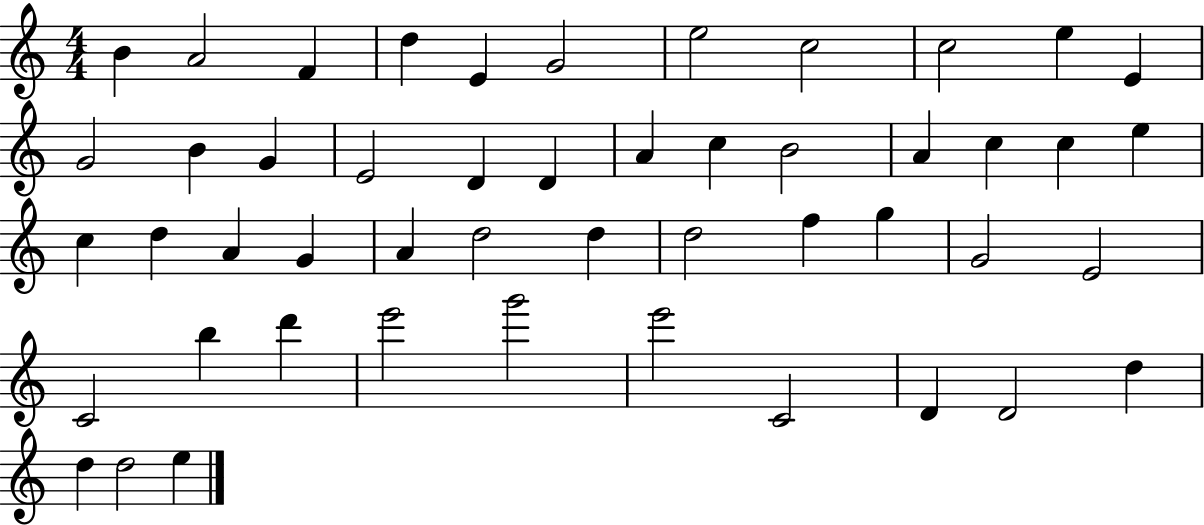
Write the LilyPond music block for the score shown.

{
  \clef treble
  \numericTimeSignature
  \time 4/4
  \key c \major
  b'4 a'2 f'4 | d''4 e'4 g'2 | e''2 c''2 | c''2 e''4 e'4 | \break g'2 b'4 g'4 | e'2 d'4 d'4 | a'4 c''4 b'2 | a'4 c''4 c''4 e''4 | \break c''4 d''4 a'4 g'4 | a'4 d''2 d''4 | d''2 f''4 g''4 | g'2 e'2 | \break c'2 b''4 d'''4 | e'''2 g'''2 | e'''2 c'2 | d'4 d'2 d''4 | \break d''4 d''2 e''4 | \bar "|."
}